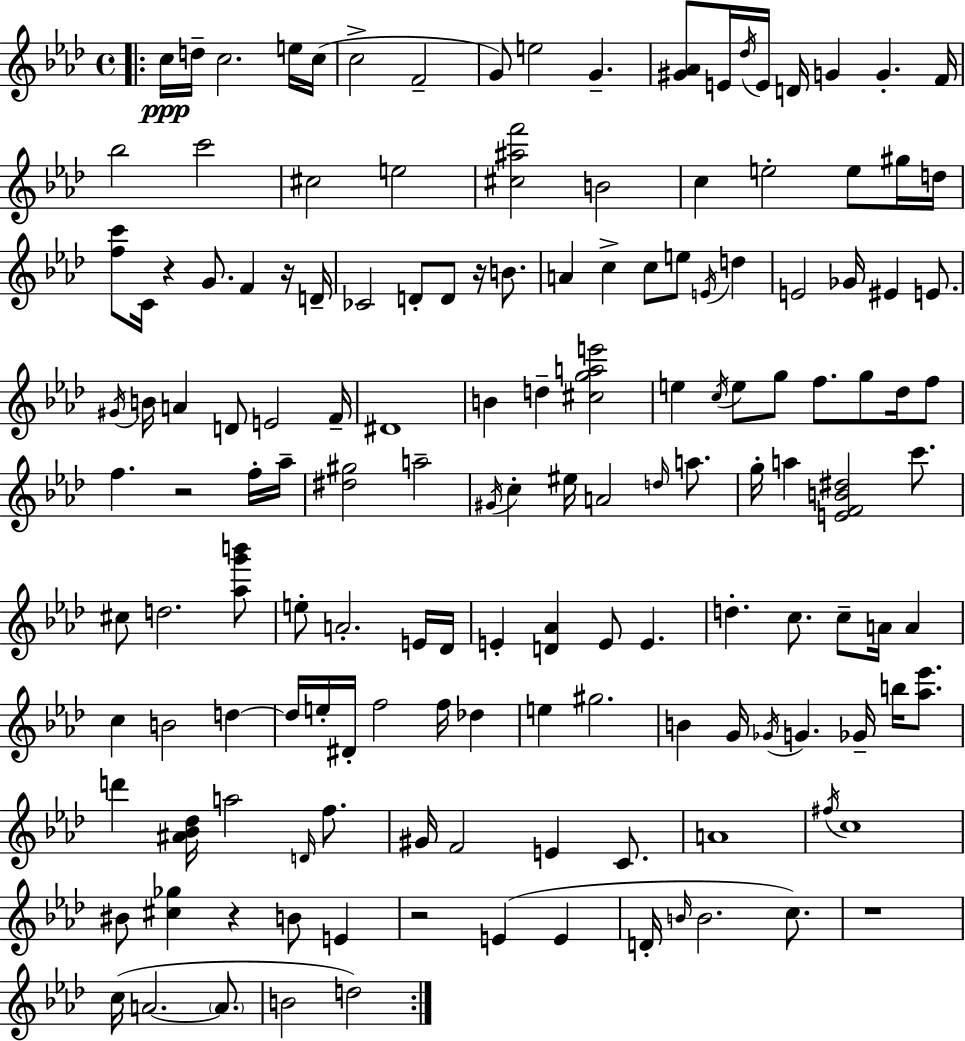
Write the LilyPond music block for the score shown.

{
  \clef treble
  \time 4/4
  \defaultTimeSignature
  \key aes \major
  \repeat volta 2 { \bar ".|:" c''16\ppp d''16-- c''2. e''16 c''16( | c''2-> f'2-- | g'8) e''2 g'4.-- | <gis' aes'>8 e'16 \acciaccatura { des''16 } e'16 d'16 g'4 g'4.-. f'16 | \break bes''2 c'''2 | cis''2 e''2 | <cis'' ais'' f'''>2 b'2 | c''4 e''2-. e''8 gis''16 d''16 | \break <f'' c'''>8 c'16 r4 g'8. f'4 r16 d'16-- | ces'2 d'8-. d'8 r16 b'8. | a'4 c''4-> c''8 e''8 \acciaccatura { e'16 } d''4 | e'2 ges'16 eis'4 e'8. | \break \acciaccatura { gis'16 } b'16 a'4 d'8 e'2 f'16-- | dis'1 | b'4 d''4-- <cis'' g'' a'' e'''>2 | e''4 \acciaccatura { c''16 } e''8 g''8 f''8. g''8 des''16 f''8 | \break f''4. r2 f''16-. aes''16-- | <dis'' gis''>2 a''2-- | \acciaccatura { gis'16 } c''4-. eis''16 a'2 \grace { d''16 } a''8. | g''16-. a''4 <e' f' b' dis''>2 c'''8. | \break cis''8 d''2. <aes'' g''' b'''>8 | e''8-. a'2.-. e'16 des'16 | e'4-. <d' aes'>4 e'8 e'4. | d''4.-. c''8. c''8-- a'16 a'4 | \break c''4 b'2 d''4~ | d''16 e''16-. dis'16-. f''2 f''16 des''4 | e''4 gis''2. | b'4 g'16 \acciaccatura { ges'16 } g'4. ges'16-- b''16 <aes'' ees'''>8. | \break d'''4 <ais' bes' des''>16 a''2 \grace { d'16 } f''8. | gis'16 f'2 e'4 c'8. | a'1 | \acciaccatura { fis''16 } c''1 | \break bis'8 <cis'' ges''>4 r4 b'8 e'4 | r2 e'4( e'4 | d'16-. \grace { b'16 } b'2. c''8.) | r1 | \break c''16( a'2.~ \parenthesize a'8. | b'2 d''2) | }
}